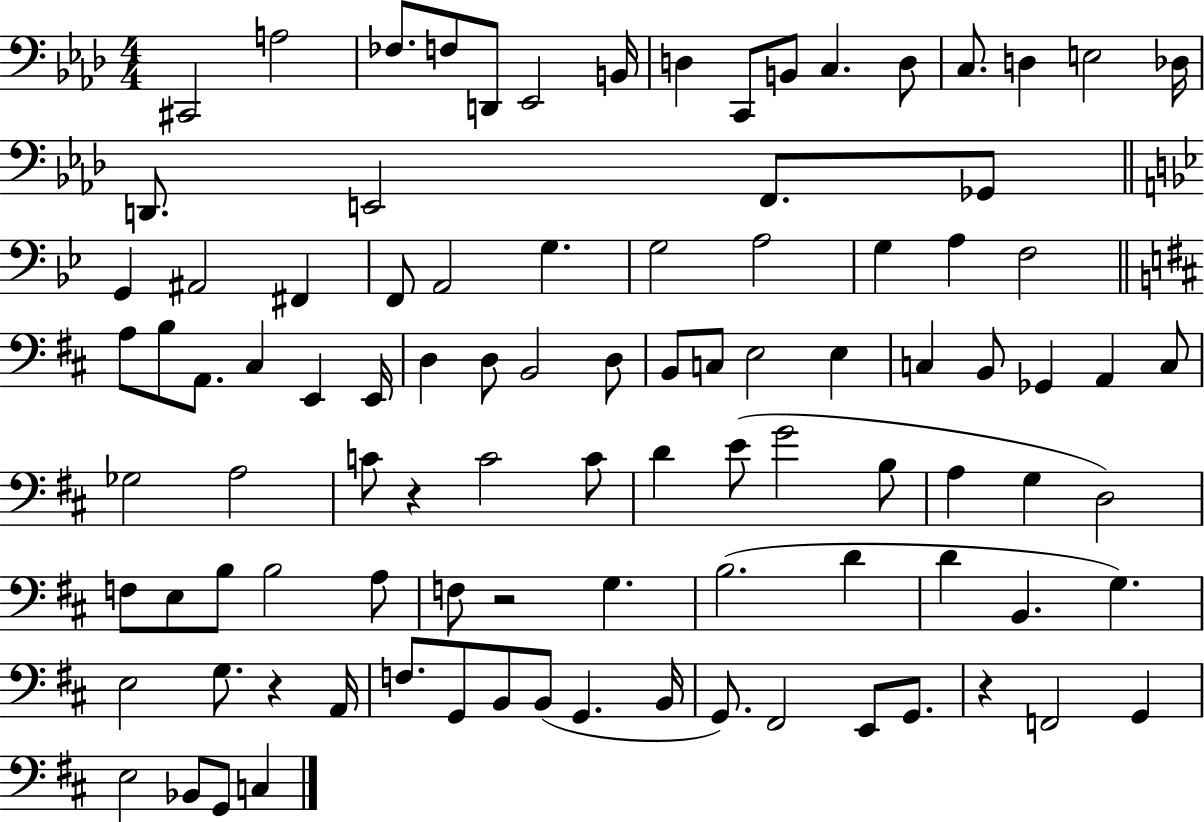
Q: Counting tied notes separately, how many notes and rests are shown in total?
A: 97